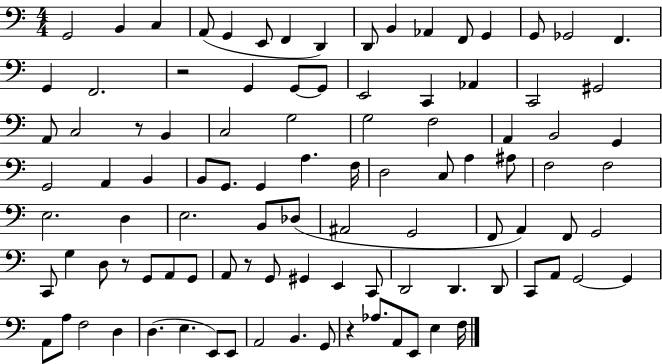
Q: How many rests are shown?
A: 5